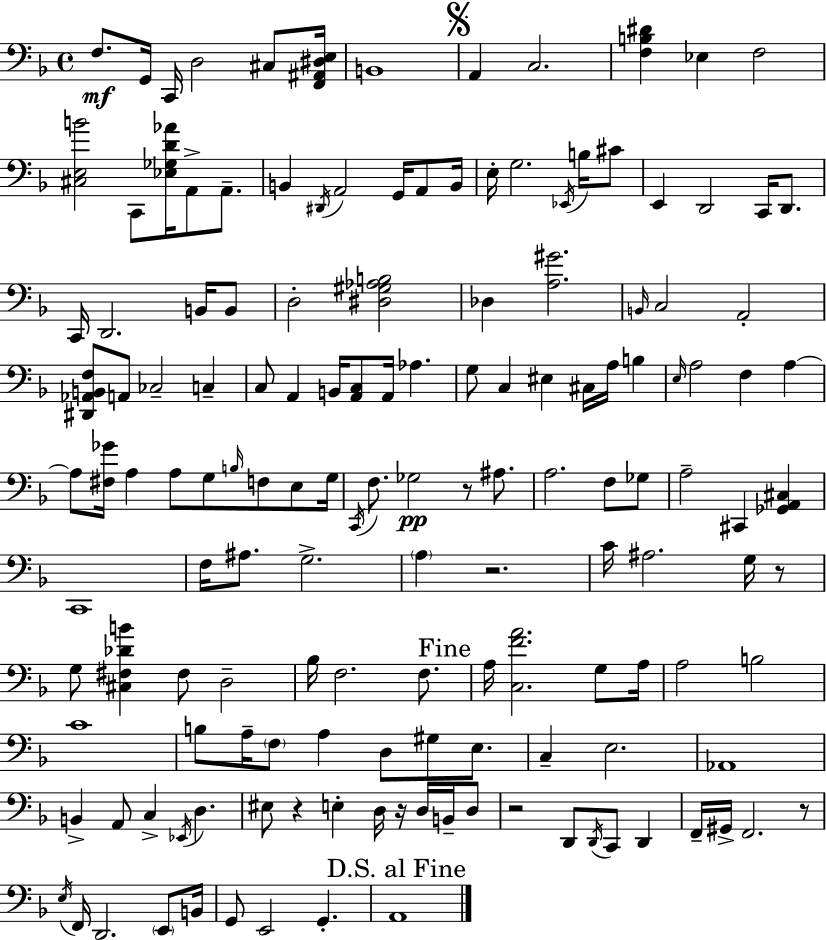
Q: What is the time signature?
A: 4/4